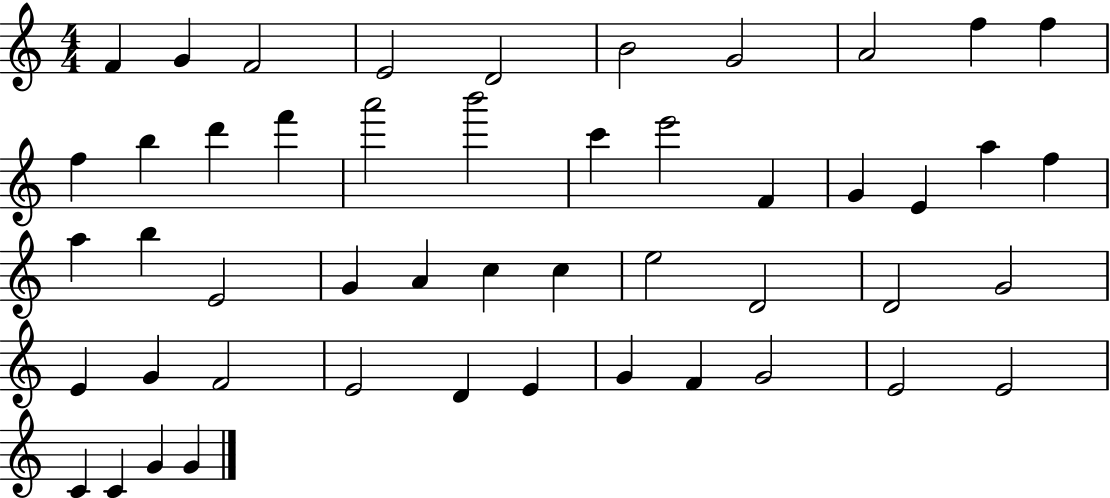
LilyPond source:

{
  \clef treble
  \numericTimeSignature
  \time 4/4
  \key c \major
  f'4 g'4 f'2 | e'2 d'2 | b'2 g'2 | a'2 f''4 f''4 | \break f''4 b''4 d'''4 f'''4 | a'''2 b'''2 | c'''4 e'''2 f'4 | g'4 e'4 a''4 f''4 | \break a''4 b''4 e'2 | g'4 a'4 c''4 c''4 | e''2 d'2 | d'2 g'2 | \break e'4 g'4 f'2 | e'2 d'4 e'4 | g'4 f'4 g'2 | e'2 e'2 | \break c'4 c'4 g'4 g'4 | \bar "|."
}